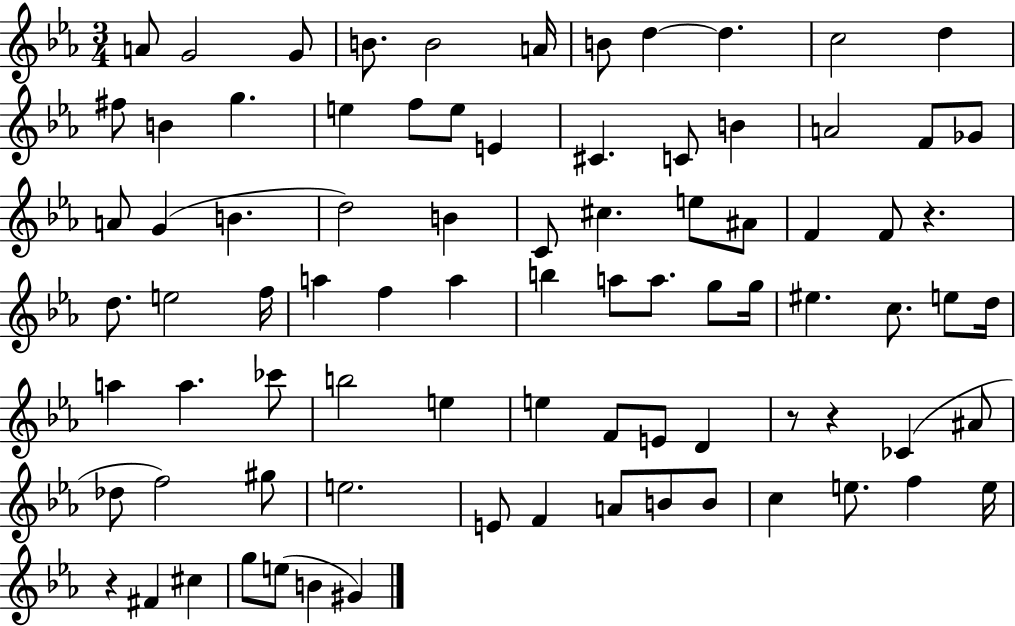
X:1
T:
M:3/4
L:1/8
K:Eb
=A G4 G | =B3/2 =B4 =A/2 | =B d2- d3 | c4 d2 |
^f =B2 g3 | =e2 f =e =E2 | ^C3 =C =B2 | =A4 F _G |
=A (G2 =B3 | d4) =B2 | C ^c3 =e ^A | F2 F z3 |
d3/2 =e4 f/2 | =a2 f2 =a2 | =b2 =a =a3/2 g g/2 | ^e3 c3/2 =e d/2 |
=a2 =a3 _c' | =b4 =e2 | =e2 F =E D2 | z z2 (_C2 ^A |
_d f4) ^g | =e6 | =E F2 =A =B =B | c2 =e3/2 f2 =e/2 |
z2 ^F2 ^c2 | g (=e =B2 ^G2) |]